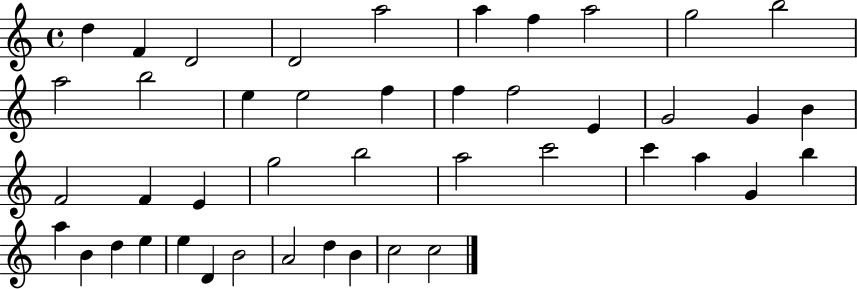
X:1
T:
M:C
L:1/8
K:C
d2 F2 D4 | D4 a4 | a2 f2 a4 | g4 b4 |
a4 b4 | e2 e4 f2 | f2 f4 E2 | G4 G2 B2 |
F4 F2 E2 | g4 b4 | a4 c'4 | c'2 a2 G2 b2 |
a2 B2 d2 e2 | e2 D2 B4 | A4 d2 B2 | c4 c4 |]